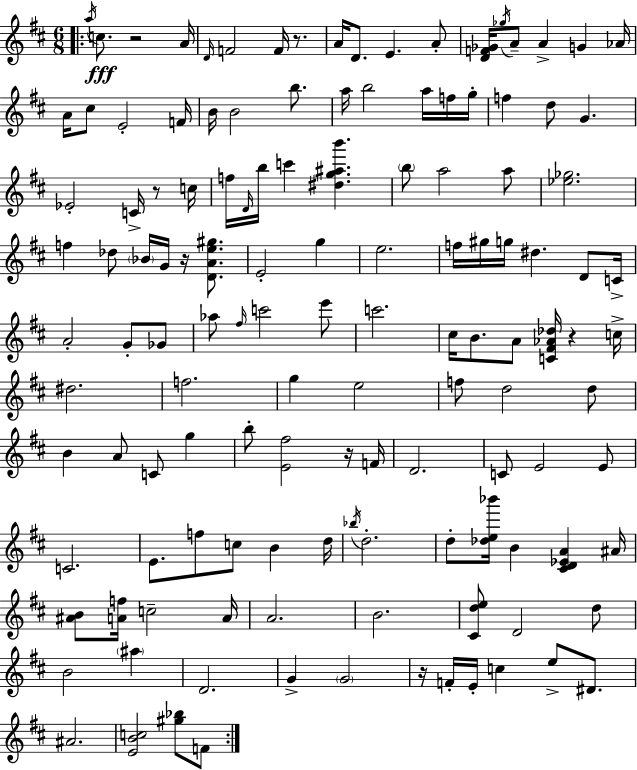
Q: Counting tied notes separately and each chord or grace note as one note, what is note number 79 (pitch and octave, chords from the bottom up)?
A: A4